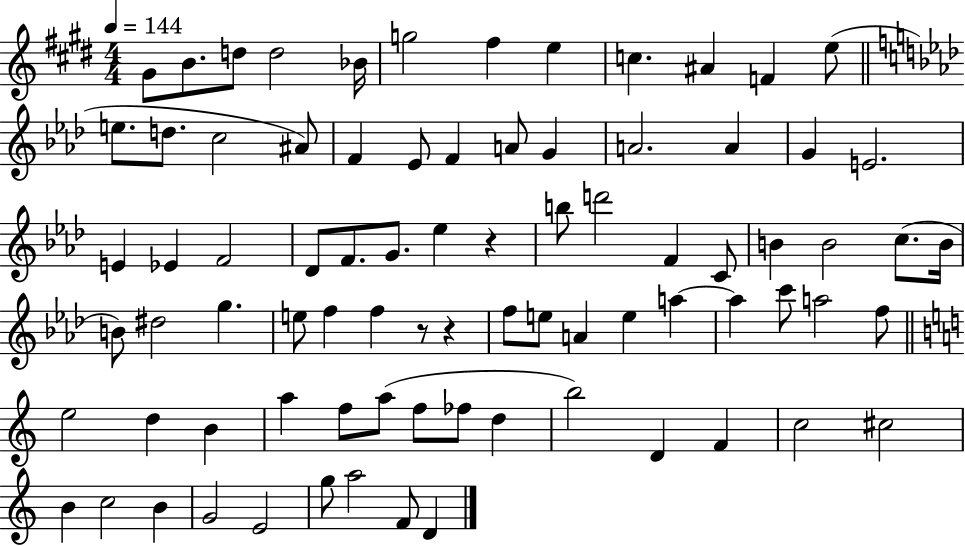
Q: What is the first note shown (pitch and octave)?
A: G#4